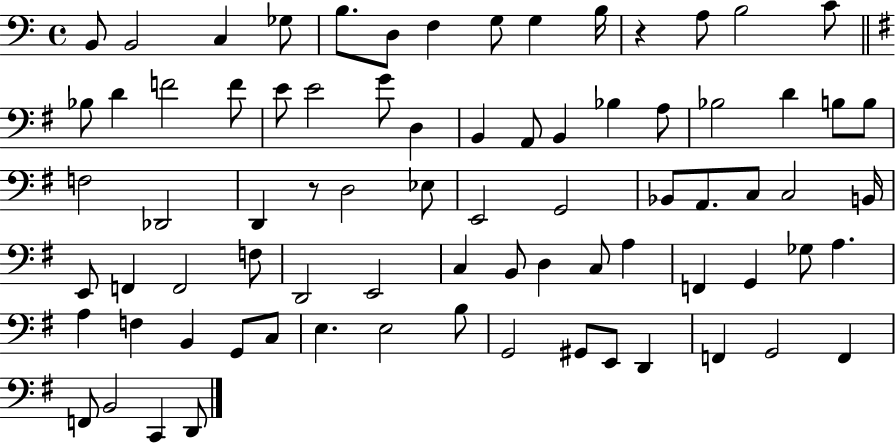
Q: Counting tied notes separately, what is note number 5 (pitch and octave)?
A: B3